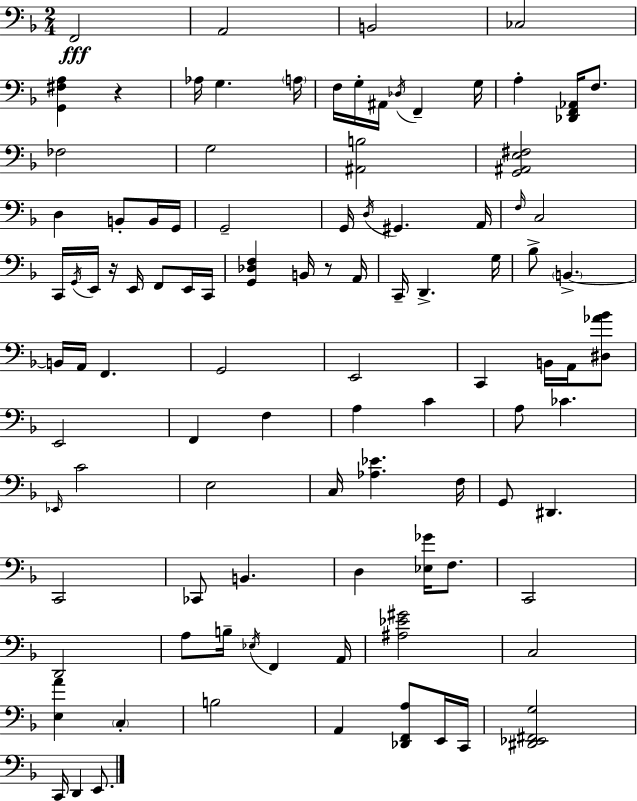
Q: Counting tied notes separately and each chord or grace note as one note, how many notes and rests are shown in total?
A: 100